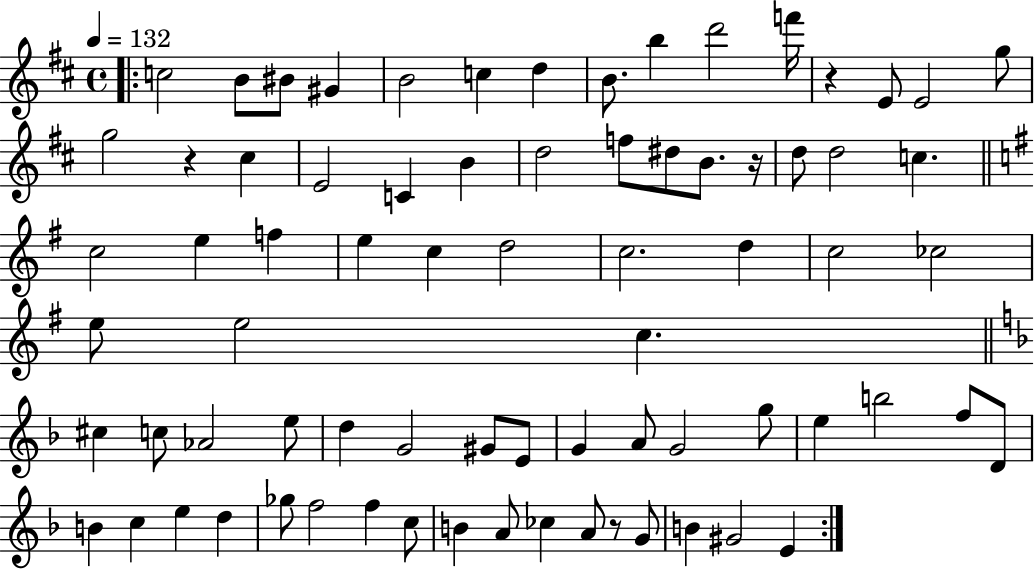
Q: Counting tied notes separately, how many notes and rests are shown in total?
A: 75